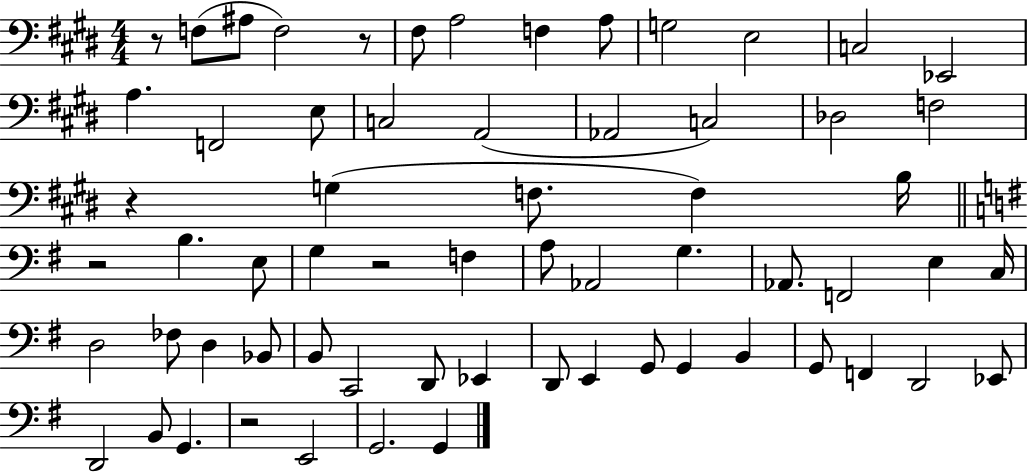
R/e F3/e A#3/e F3/h R/e F#3/e A3/h F3/q A3/e G3/h E3/h C3/h Eb2/h A3/q. F2/h E3/e C3/h A2/h Ab2/h C3/h Db3/h F3/h R/q G3/q F3/e. F3/q B3/s R/h B3/q. E3/e G3/q R/h F3/q A3/e Ab2/h G3/q. Ab2/e. F2/h E3/q C3/s D3/h Fb3/e D3/q Bb2/e B2/e C2/h D2/e Eb2/q D2/e E2/q G2/e G2/q B2/q G2/e F2/q D2/h Eb2/e D2/h B2/e G2/q. R/h E2/h G2/h. G2/q